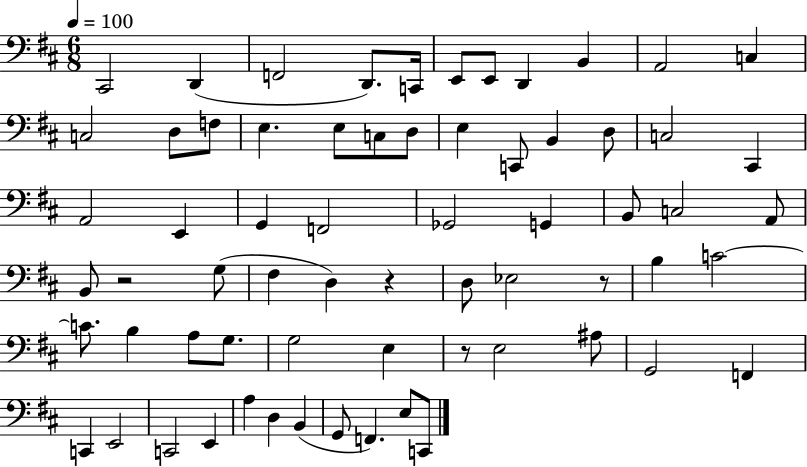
X:1
T:
M:6/8
L:1/8
Q:1/4=100
K:D clef=bass
C,,4 (D,,2 | =F,,4 D,,3/2) =C,,/2 | E,, E,, D,,2 B,,2 | A,,4 =C,2 |
=C,4 D, =F, | E,3 E, =C, D, | E,2 =C,, B,,2 D, | =C,4 ^C,,2 |
A,,4 E,,2 | G,,2 =F,,4 | _G,,4 =G,,2 | B,, =C,4 A,, |
B,, z4 (G, | F,2 D,2) z2 | D, _E,4 z | B,2 =C4- |
=C3/2 B,2 A, G,3/2 | G,4 E,2 | z E,4 ^A, | G,,4 =F,,2 |
=C,,2 E,,4 | =C,,4 E,,2 | A,2 D,2 (B,,2 | G,, =F,,3) E, =C,, |]